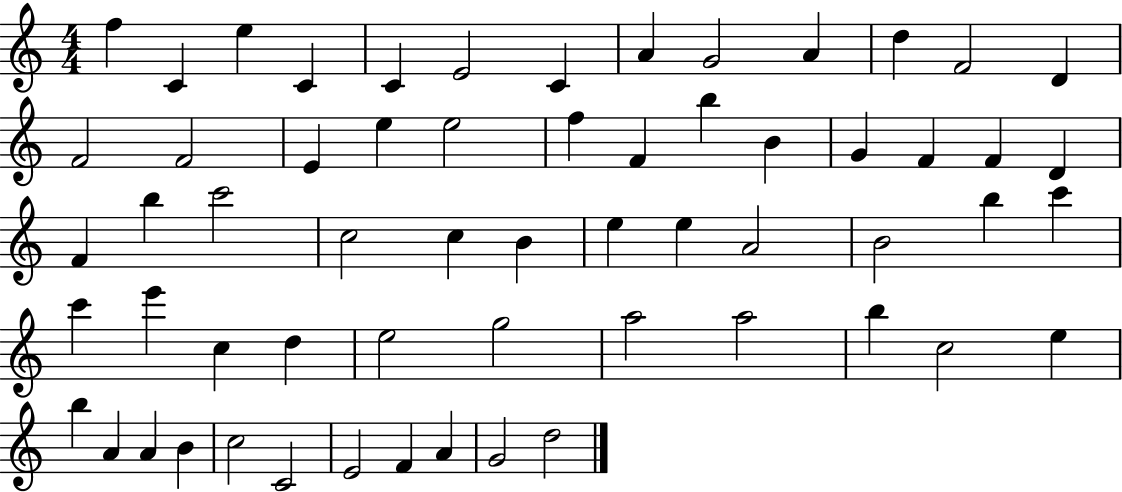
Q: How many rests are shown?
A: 0